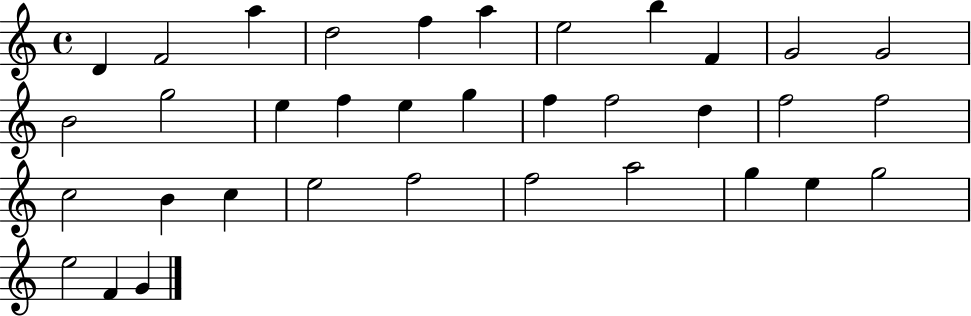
D4/q F4/h A5/q D5/h F5/q A5/q E5/h B5/q F4/q G4/h G4/h B4/h G5/h E5/q F5/q E5/q G5/q F5/q F5/h D5/q F5/h F5/h C5/h B4/q C5/q E5/h F5/h F5/h A5/h G5/q E5/q G5/h E5/h F4/q G4/q